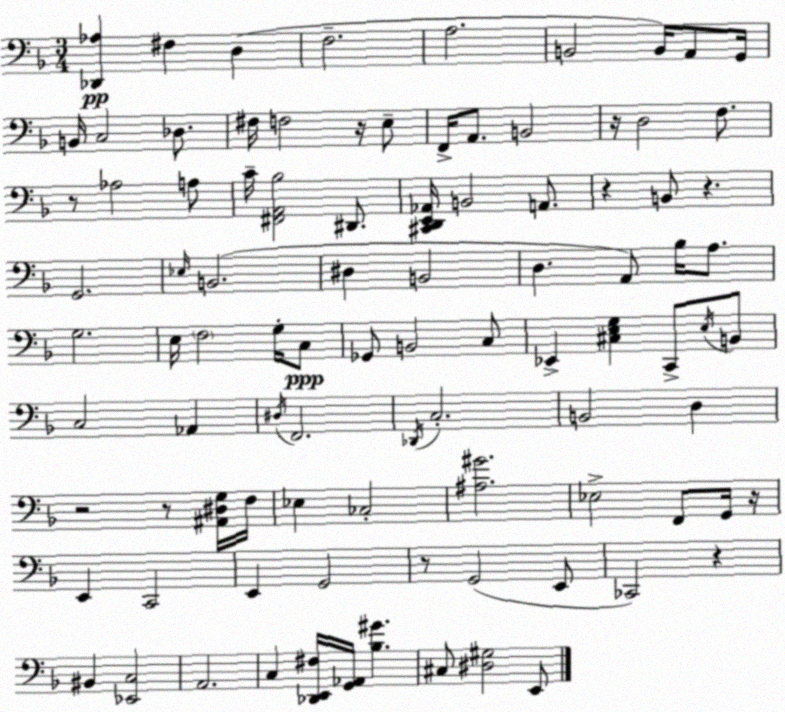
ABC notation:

X:1
T:
M:3/4
L:1/8
K:Dm clef=bass
!pp![_D,,_A,]2 ^F,2 (=D,2 | !tenuto!F,6 | A,6 | =B,,4 =B,,/2) A,, G,,/2 |
=B,,/2 C,4 _D,3/2 | ^F,/2 =F,4 z/2 !tenuto!E, | !accent!F,,/2 A,,3/2 =B,,4 | z/2 D,4 F,3/2 |
z _A,4 =A, | !tenuto!C/2 [^F,,A,,B,]4 ^D,,3/2 | [^C,,D,,E,,_A,,]/2 =B,,4 =A,,3/2 | z2 =B,, z3 |
G,,6 | {_E,/2} (=B,,6 | ^D,2 =B,,4 | D,3 A,,) B,/2 A,3/2 |
G,6 | E,/2 F,4 .G,/2 !ppp!C, | _G,, =B,,4 C, | !accent!_E,,2 [^C,=E,G,]2 !accent!=C,, {/=E,/2} =B,, |
C,4 _A,,2 | {/^D,/2} F,,6 | {/_D,,/2} .C,6 | =B,,4 D,2 |
z4 z [^A,,^D,G,]/2 F,/2 | _E,2 ._C,4 | [^A,^G]6 | !accent!_E,4 F,, G,,/2 z/2 |
E,,2 C,,4 | E,,2 G,,4 | z (G,,4 E,, | _C,,4) z2 |
^B,,2 [_E,,C,]4 | A,,6 | C,2 [_D,,E,,^F,]/2 [G,,_A,,]/2 [B,^G]3 | ^C, [^D,^G,]4 E,, |]